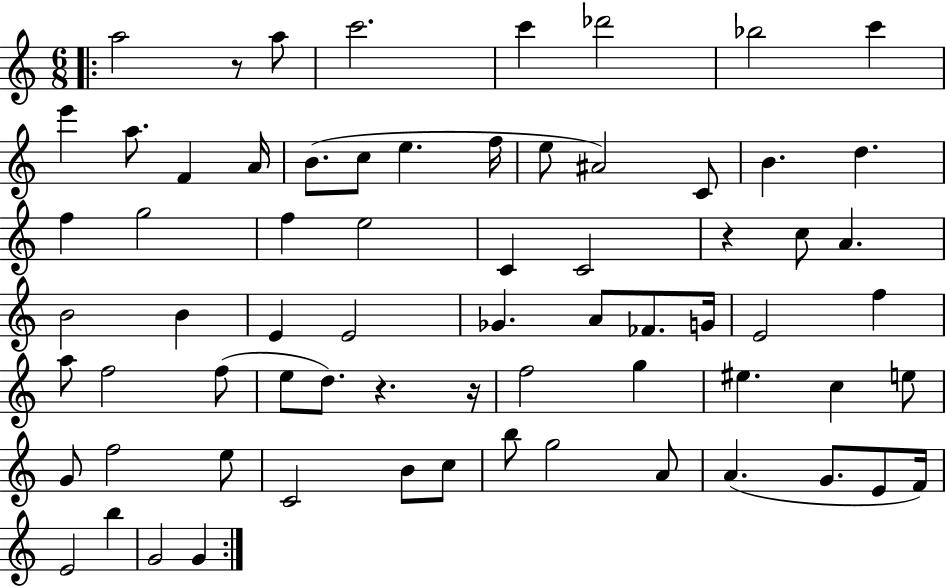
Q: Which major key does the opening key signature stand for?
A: C major